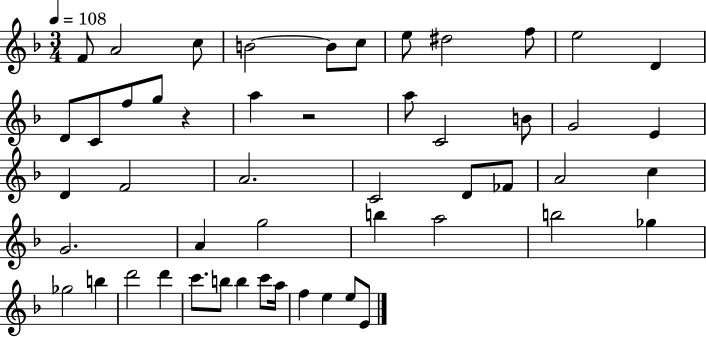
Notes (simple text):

F4/e A4/h C5/e B4/h B4/e C5/e E5/e D#5/h F5/e E5/h D4/q D4/e C4/e F5/e G5/e R/q A5/q R/h A5/e C4/h B4/e G4/h E4/q D4/q F4/h A4/h. C4/h D4/e Fb4/e A4/h C5/q G4/h. A4/q G5/h B5/q A5/h B5/h Gb5/q Gb5/h B5/q D6/h D6/q C6/e. B5/e B5/q C6/e A5/s F5/q E5/q E5/e E4/e